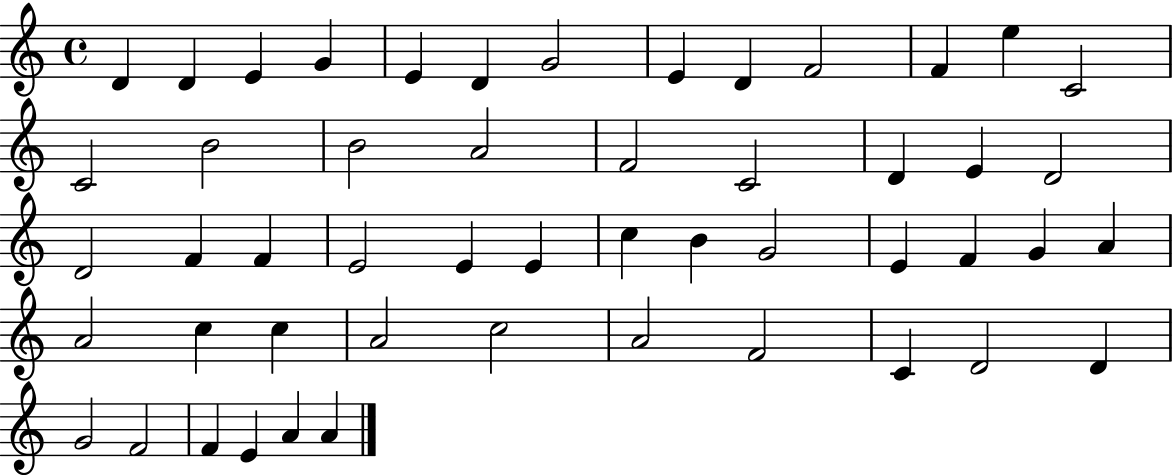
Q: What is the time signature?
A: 4/4